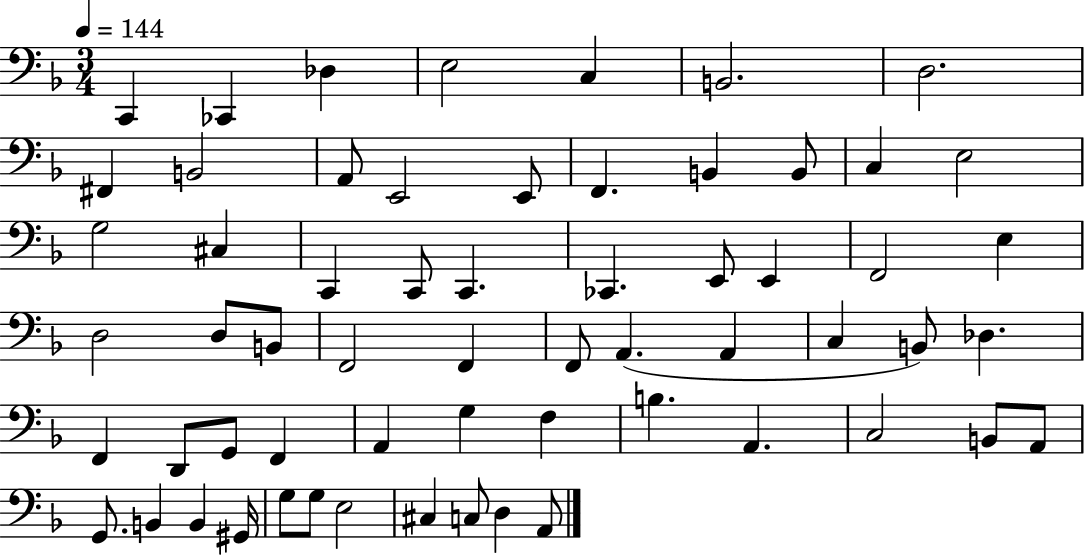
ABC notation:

X:1
T:
M:3/4
L:1/8
Q:1/4=144
K:F clef=bass
C,,2 _C,,2 _D,2 | E,4 C,2 | =B,,6 | D,6 |
^F,,2 =B,,4 | A,, E,,4 E,, | F,,3 =B,,2 =B,, | C,2 E,4 |
G,4 ^C,2 | C,,2 C,, C,,3 | _C,,3 E,, E,,2 | F,,4 E,2 |
D,4 D, =B,, | F,,4 F,,2 | F,, (A,,3 A,,2 | C,2 =B,,) _D,3 |
F,,2 D,, G,, F,,2 | A,,2 G,2 F,2 | =B,3 A,,3 | C,4 =B,, A,, |
G,,3/2 =B,,2 =B,,2 ^G,,/2 | G, G, E,4 | ^C,2 =C, D,2 A,, |]